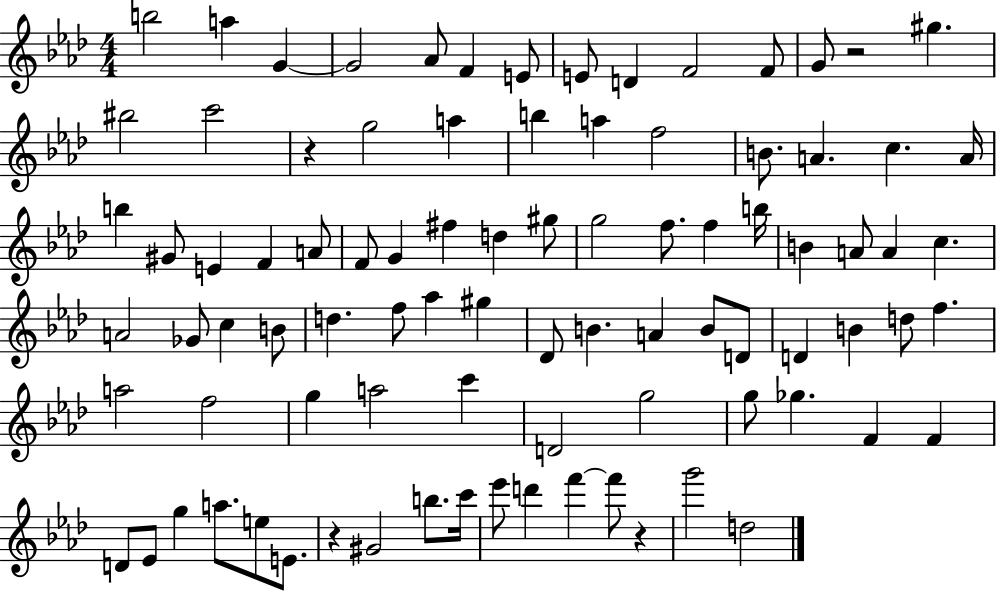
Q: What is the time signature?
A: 4/4